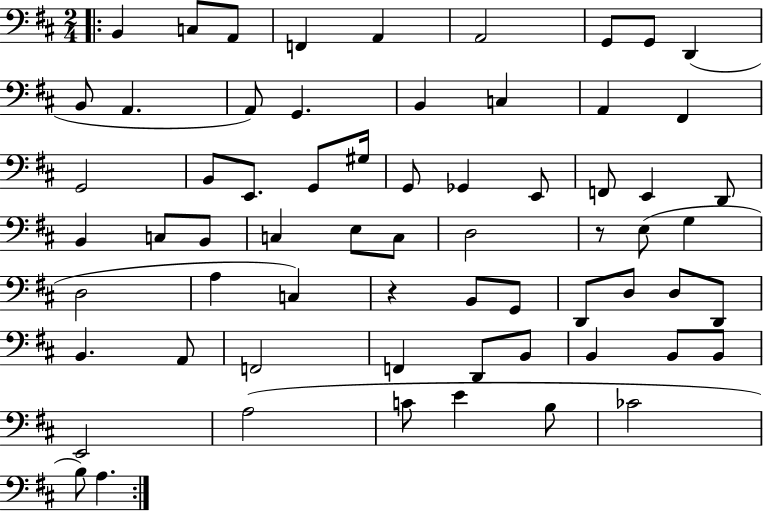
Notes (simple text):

B2/q C3/e A2/e F2/q A2/q A2/h G2/e G2/e D2/q B2/e A2/q. A2/e G2/q. B2/q C3/q A2/q F#2/q G2/h B2/e E2/e. G2/e G#3/s G2/e Gb2/q E2/e F2/e E2/q D2/e B2/q C3/e B2/e C3/q E3/e C3/e D3/h R/e E3/e G3/q D3/h A3/q C3/q R/q B2/e G2/e D2/e D3/e D3/e D2/e B2/q. A2/e F2/h F2/q D2/e B2/e B2/q B2/e B2/e E2/h A3/h C4/e E4/q B3/e Cb4/h B3/e A3/q.